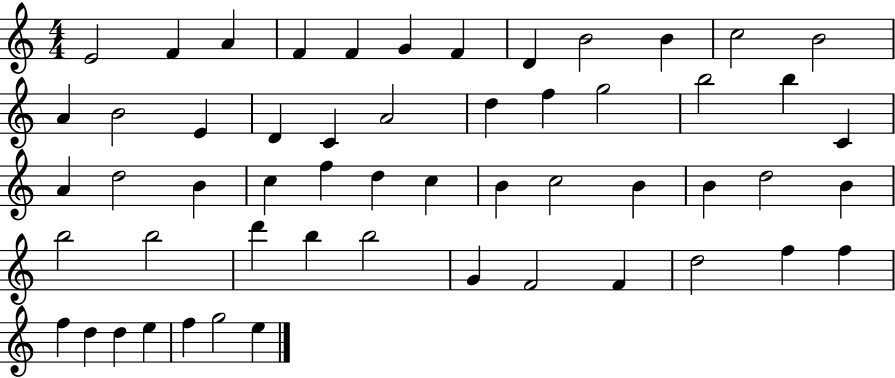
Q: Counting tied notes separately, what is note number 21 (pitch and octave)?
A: G5